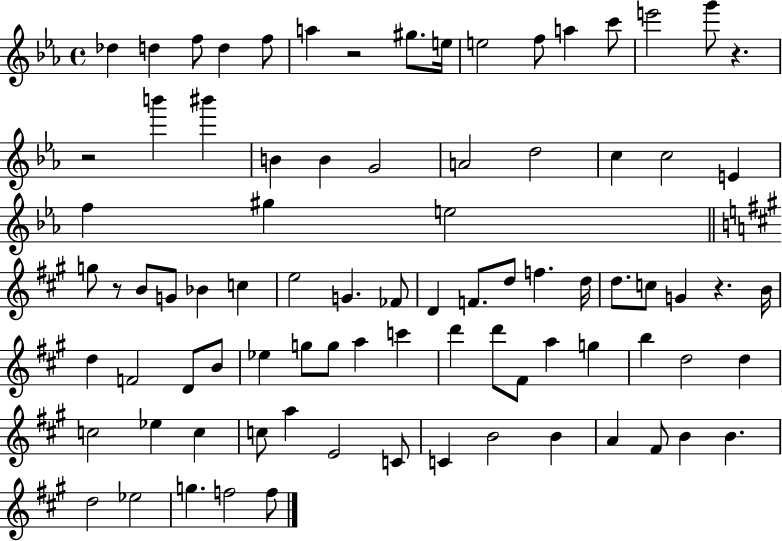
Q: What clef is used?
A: treble